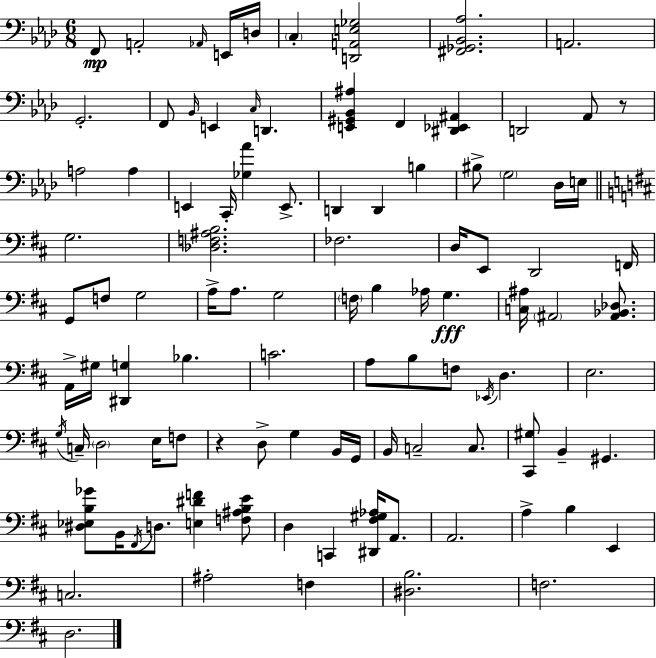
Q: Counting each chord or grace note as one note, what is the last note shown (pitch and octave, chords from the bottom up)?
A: D3